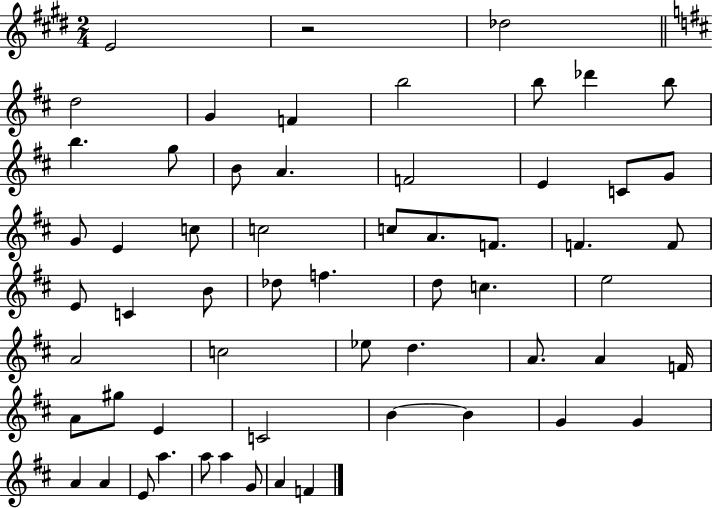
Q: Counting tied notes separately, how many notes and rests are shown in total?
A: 59